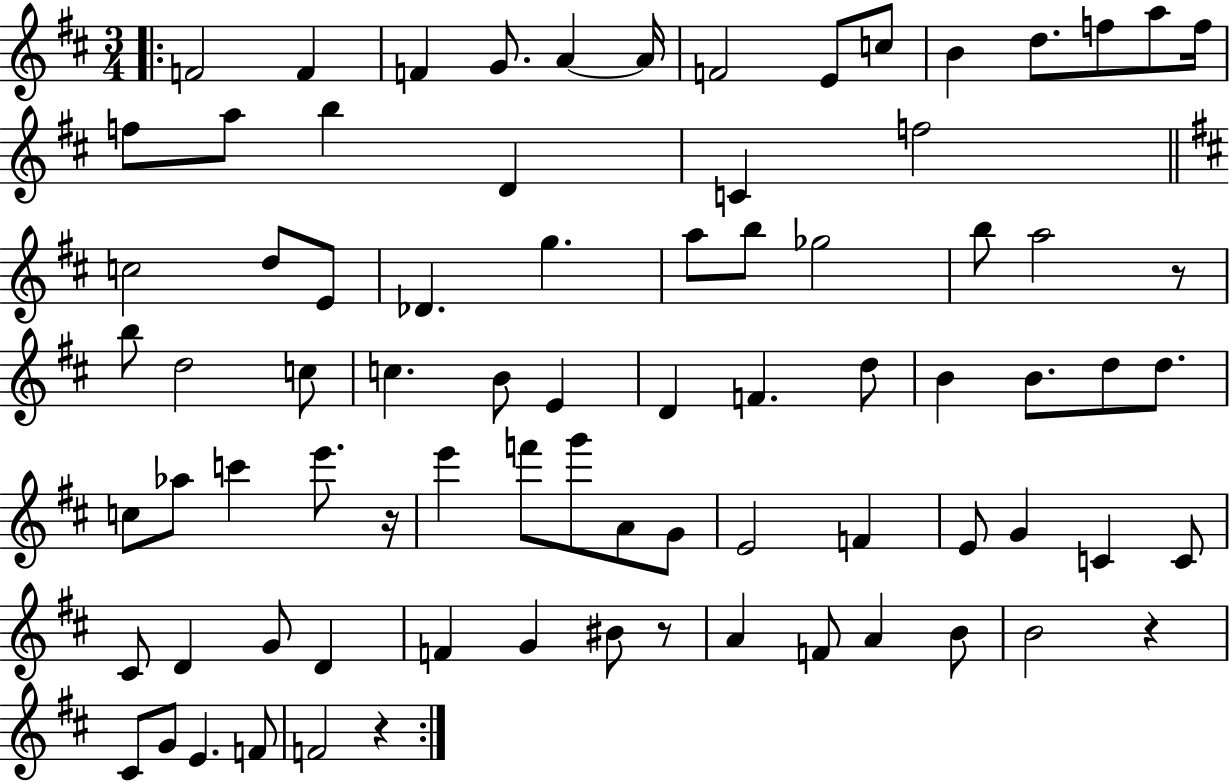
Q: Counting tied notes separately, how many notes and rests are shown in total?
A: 80